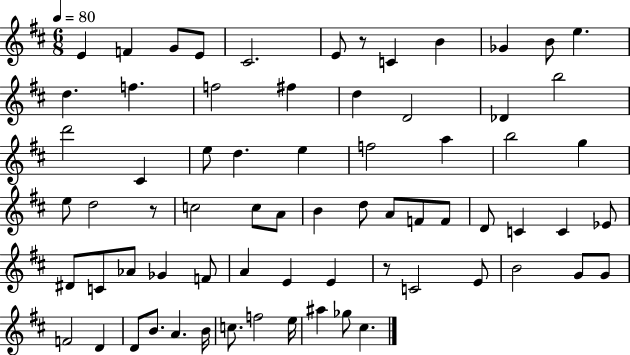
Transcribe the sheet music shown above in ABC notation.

X:1
T:
M:6/8
L:1/8
Q:1/4=80
K:D
E2 =F2 G E | C6 | E z =C2 B2 | _G2 B e3 |
d3 =f3 | =f4 ^f2 | d2 D4 | _D2 b4 |
d'4 C2 | e d3 e2 | =f4 a2 | b4 g2 |
e d4 z | =c4 =c A | B2 d A =F =F | D =C2 =C2 _E |
^D =C _A _G2 =F | A2 E2 E2 | z =C4 E | B4 G G |
=F4 D2 | D B3/2 A3 B/2 | =c3/2 =f4 e/2 | ^a2 _g c3 |]